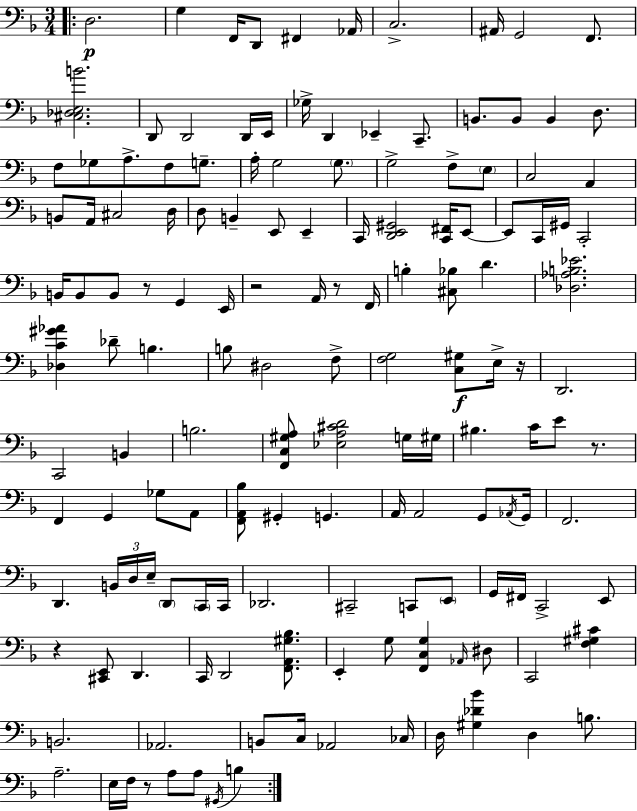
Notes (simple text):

D3/h. G3/q F2/s D2/e F#2/q Ab2/s C3/h. A#2/s G2/h F2/e. [C#3,Db3,E3,B4]/h. D2/e D2/h D2/s E2/s Gb3/s D2/q Eb2/q C2/e. B2/e. B2/e B2/q D3/e. F3/e Gb3/e A3/e. F3/e G3/e. A3/s G3/h G3/e. G3/h F3/e E3/e C3/h A2/q B2/e A2/s C#3/h D3/s D3/e B2/q E2/e E2/q C2/s [D2,E2,G#2]/h [C2,F#2]/s E2/e E2/e C2/s G#2/s C2/h B2/s B2/e B2/e R/e G2/q E2/s R/h A2/s R/e F2/s B3/q [C#3,Bb3]/e D4/q. [Db3,Ab3,B3,Eb4]/h. [Db3,C4,G#4,Ab4]/q Db4/e B3/q. B3/e D#3/h F3/e [F3,G3]/h [C3,G#3]/e E3/s R/s D2/h. C2/h B2/q B3/h. [F2,C3,G#3,A3]/e [Eb3,A3,C#4,D4]/h G3/s G#3/s B#3/q. C4/s E4/e R/e. F2/q G2/q Gb3/e A2/e [F2,A2,Bb3]/e G#2/q G2/q. A2/s A2/h G2/e {Ab2/s} G2/s F2/h. D2/q. 3(B2/s D3/s E3/s) D2/e C2/s C2/s Db2/h. C#2/h C2/e E2/e G2/s F#2/s C2/h E2/e R/q [C#2,E2]/e D2/q. C2/s D2/h [F2,A2,G#3,Bb3]/e. E2/q G3/e [F2,C3,G3]/q {Ab2/s} D#3/e C2/h [F3,G#3,C#4]/q B2/h. Ab2/h. B2/e C3/s Ab2/h Cb3/s D3/s [G#3,Db4,Bb4]/q D3/q B3/e. A3/h. E3/s F3/s R/e A3/e A3/e {G#2/s} B3/q